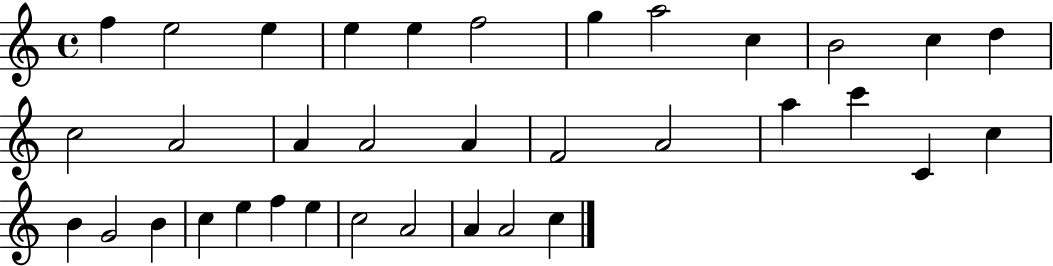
F5/q E5/h E5/q E5/q E5/q F5/h G5/q A5/h C5/q B4/h C5/q D5/q C5/h A4/h A4/q A4/h A4/q F4/h A4/h A5/q C6/q C4/q C5/q B4/q G4/h B4/q C5/q E5/q F5/q E5/q C5/h A4/h A4/q A4/h C5/q